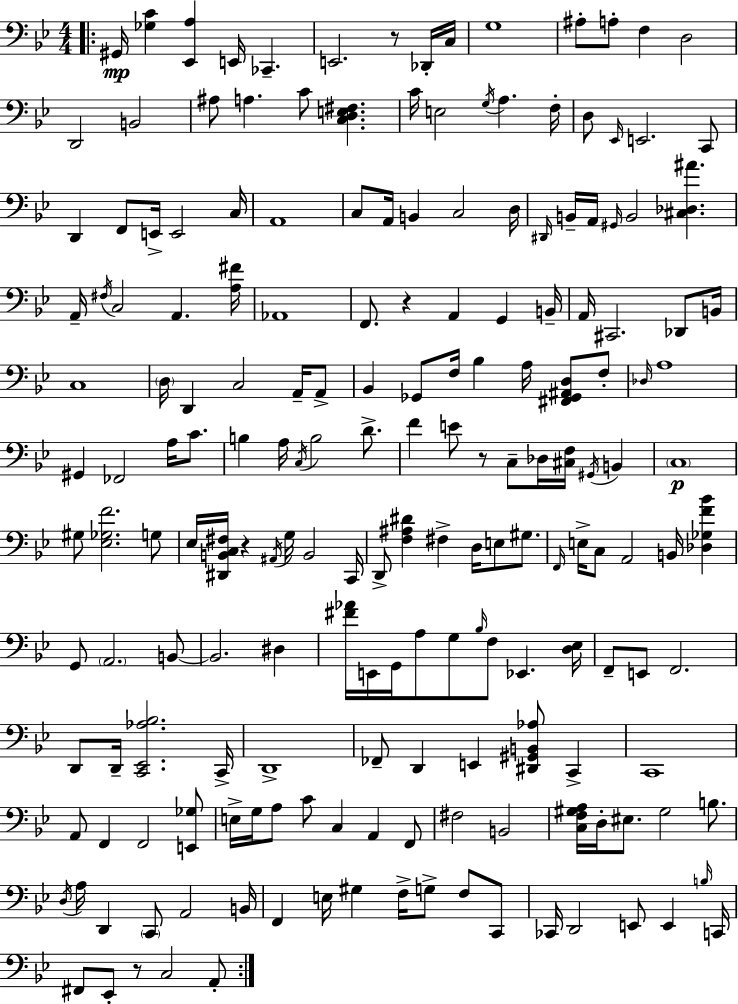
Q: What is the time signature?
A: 4/4